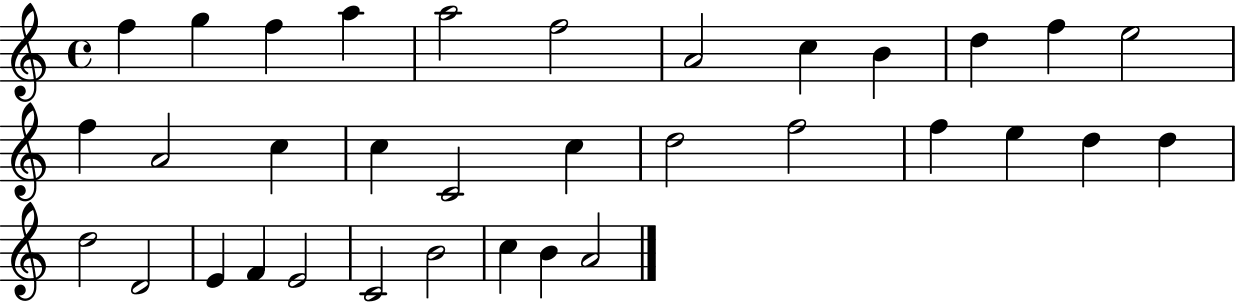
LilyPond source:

{
  \clef treble
  \time 4/4
  \defaultTimeSignature
  \key c \major
  f''4 g''4 f''4 a''4 | a''2 f''2 | a'2 c''4 b'4 | d''4 f''4 e''2 | \break f''4 a'2 c''4 | c''4 c'2 c''4 | d''2 f''2 | f''4 e''4 d''4 d''4 | \break d''2 d'2 | e'4 f'4 e'2 | c'2 b'2 | c''4 b'4 a'2 | \break \bar "|."
}